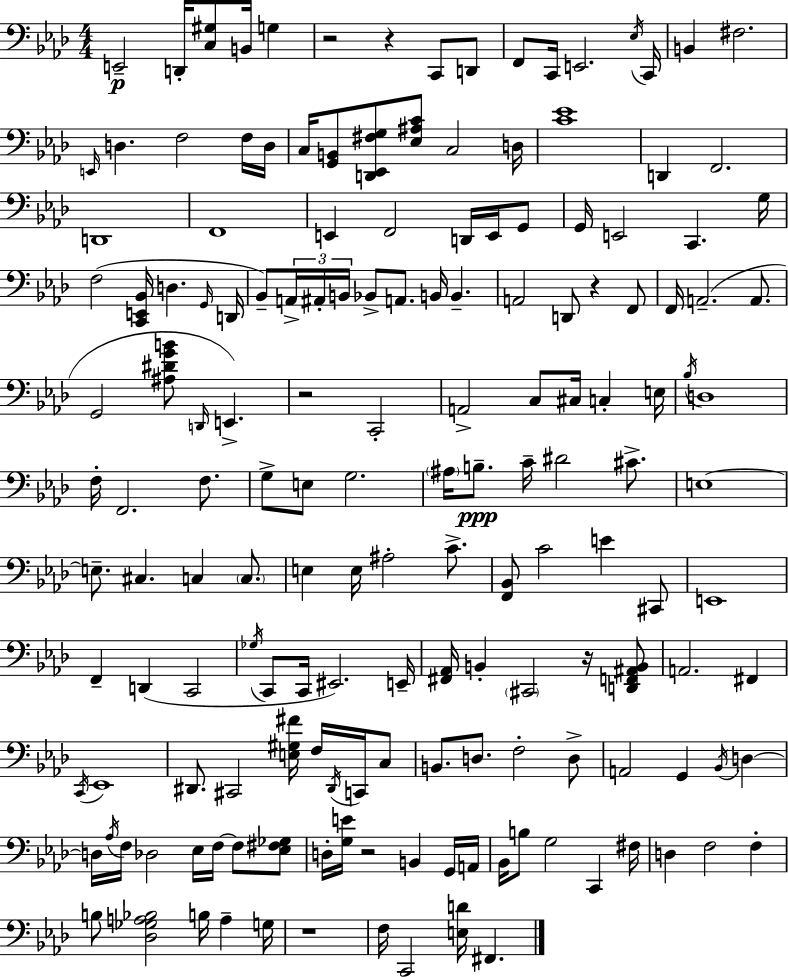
E2/h D2/s [C3,G#3]/e B2/s G3/q R/h R/q C2/e D2/e F2/e C2/s E2/h. {Eb3/s} C2/s B2/q F#3/h. {E2/s} D3/q. F3/h F3/s D3/s C3/s [G2,B2]/e [D2,Eb2,F#3,G3]/e [Eb3,A#3,C4]/e C3/h D3/s [C4,Eb4]/w D2/q F2/h. D2/w F2/w E2/q F2/h D2/s E2/s G2/e G2/s E2/h C2/q. G3/s F3/h [C2,E2,Bb2]/s D3/q. {G2/s} D2/s Bb2/e 3(A2/s A#2/s B2/s) Bb2/e A2/e. B2/s B2/q. A2/h D2/e R/q F2/e F2/s A2/h. A2/e. G2/h [A#3,D#4,G4,B4]/e {D2/s} E2/q. R/h C2/h A2/h C3/e C#3/s C3/q E3/s {Bb3/s} D3/w F3/s F2/h. F3/e. G3/e E3/e G3/h. A#3/s B3/e. C4/s D#4/h C#4/e. E3/w E3/e. C#3/q. C3/q C3/e. E3/q E3/s A#3/h C4/e. [F2,Bb2]/e C4/h E4/q C#2/e E2/w F2/q D2/q C2/h {Gb3/s} C2/e C2/s E#2/h. E2/s [F#2,Ab2]/s B2/q C#2/h R/s [D2,F2,A#2,B2]/e A2/h. F#2/q {C2/s} Eb2/w D#2/e. C#2/h [E3,G#3,F#4]/s F3/s {D#2/s} C2/s C3/e B2/e. D3/e. F3/h D3/e A2/h G2/q {Bb2/s} D3/q D3/s {Ab3/s} F3/s Db3/h Eb3/s F3/s F3/e [Eb3,F#3,Gb3]/e D3/s [G3,E4]/s R/h B2/q G2/s A2/s Bb2/s B3/e G3/h C2/q F#3/s D3/q F3/h F3/q B3/e [Db3,Gb3,A3,Bb3]/h B3/s A3/q G3/s R/w F3/s C2/h [E3,D4]/s F#2/q.